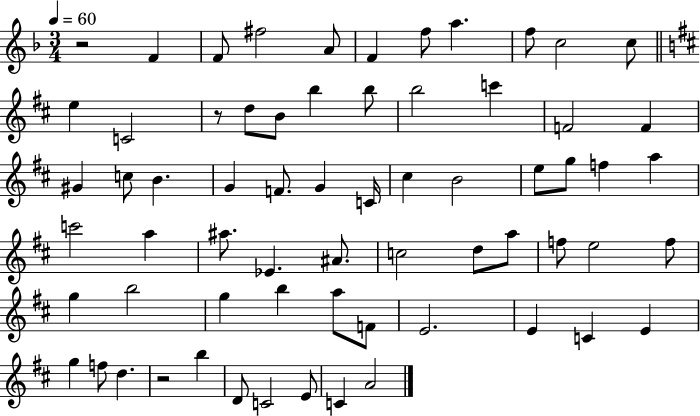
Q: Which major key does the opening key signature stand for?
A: F major